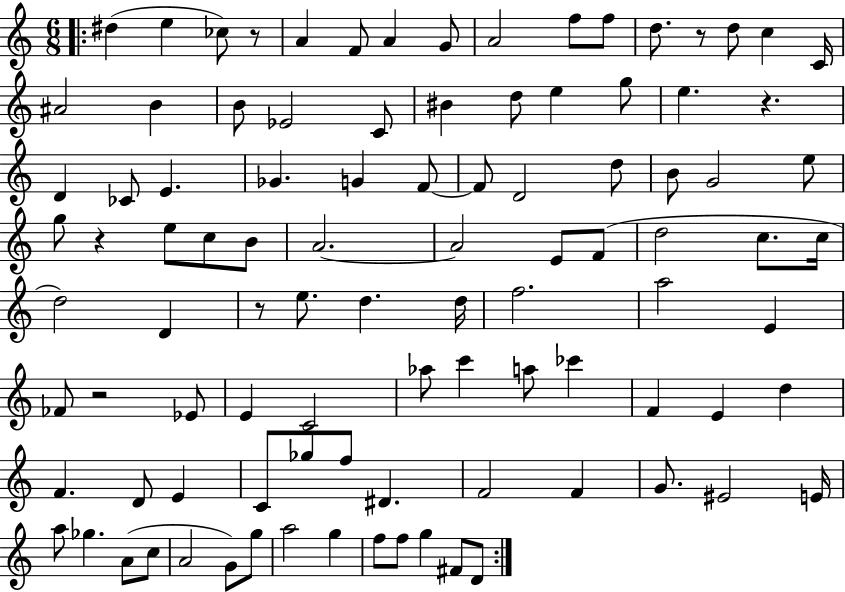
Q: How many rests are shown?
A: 6